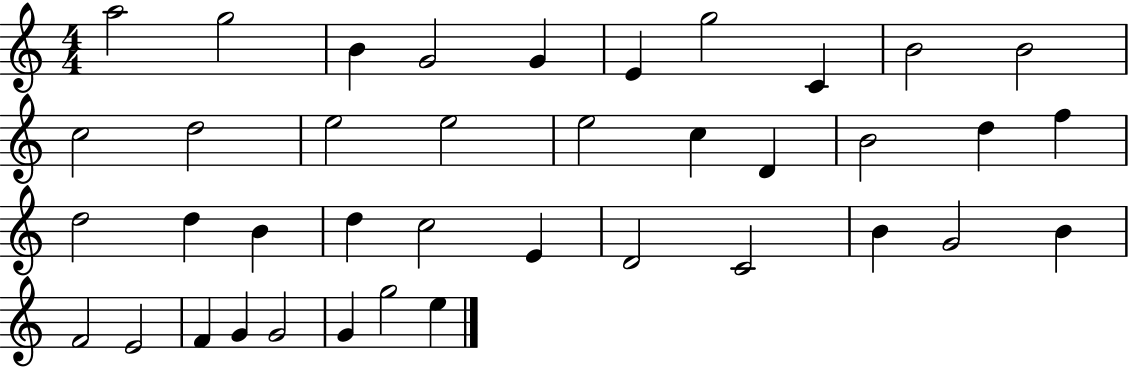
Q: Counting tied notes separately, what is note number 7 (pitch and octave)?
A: G5